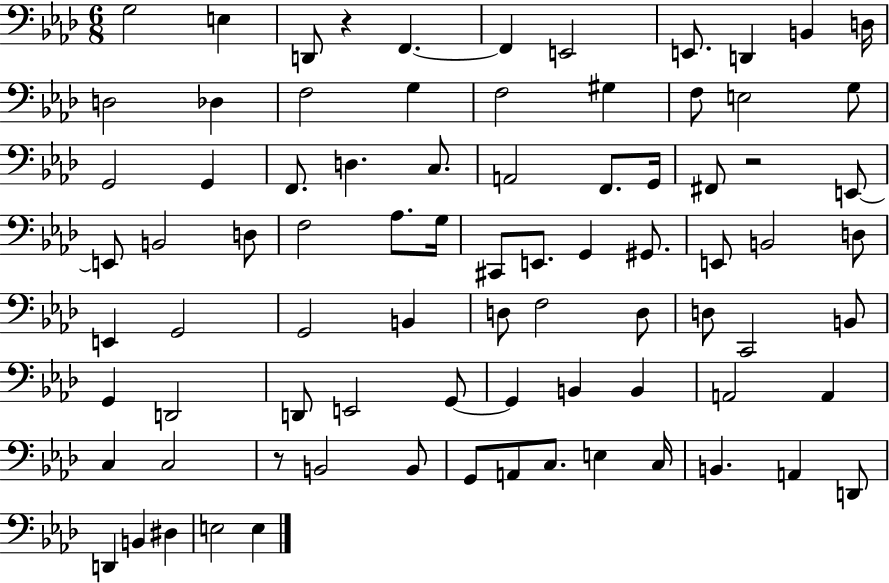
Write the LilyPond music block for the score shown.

{
  \clef bass
  \numericTimeSignature
  \time 6/8
  \key aes \major
  g2 e4 | d,8 r4 f,4.~ | f,4 e,2 | e,8. d,4 b,4 d16 | \break d2 des4 | f2 g4 | f2 gis4 | f8 e2 g8 | \break g,2 g,4 | f,8. d4. c8. | a,2 f,8. g,16 | fis,8 r2 e,8~ | \break e,8 b,2 d8 | f2 aes8. g16 | cis,8 e,8. g,4 gis,8. | e,8 b,2 d8 | \break e,4 g,2 | g,2 b,4 | d8 f2 d8 | d8 c,2 b,8 | \break g,4 d,2 | d,8 e,2 g,8~ | g,4 b,4 b,4 | a,2 a,4 | \break c4 c2 | r8 b,2 b,8 | g,8 a,8 c8. e4 c16 | b,4. a,4 d,8 | \break d,4 b,4 dis4 | e2 e4 | \bar "|."
}